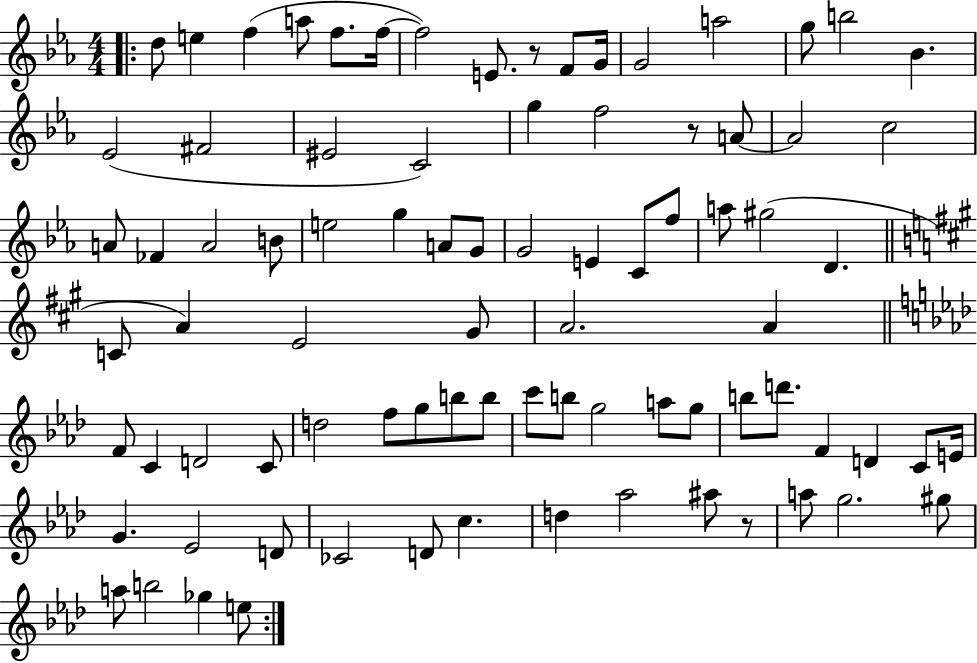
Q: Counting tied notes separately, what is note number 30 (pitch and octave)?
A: G5